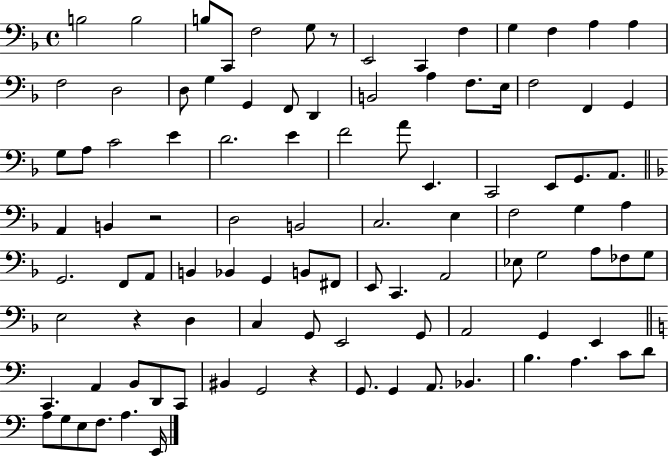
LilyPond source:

{
  \clef bass
  \time 4/4
  \defaultTimeSignature
  \key f \major
  b2 b2 | b8 c,8 f2 g8 r8 | e,2 c,4 f4 | g4 f4 a4 a4 | \break f2 d2 | d8 g4 g,4 f,8 d,4 | b,2 a4 f8. e16 | f2 f,4 g,4 | \break g8 a8 c'2 e'4 | d'2. e'4 | f'2 a'8 e,4. | c,2 e,8 g,8. a,8. | \break \bar "||" \break \key d \minor a,4 b,4 r2 | d2 b,2 | c2. e4 | f2 g4 a4 | \break g,2. f,8 a,8 | b,4 bes,4 g,4 b,8 fis,8 | e,8 c,4. a,2 | ees8 g2 a8 fes8 g8 | \break e2 r4 d4 | c4 g,8 e,2 g,8 | a,2 g,4 e,4 | \bar "||" \break \key c \major c,4. a,4 b,8 d,8 c,8 | bis,4 g,2 r4 | g,8. g,4 a,8. bes,4. | b4. a4. c'8 d'8 | \break a8 g8 e8 f8. a4. e,16 | \bar "|."
}